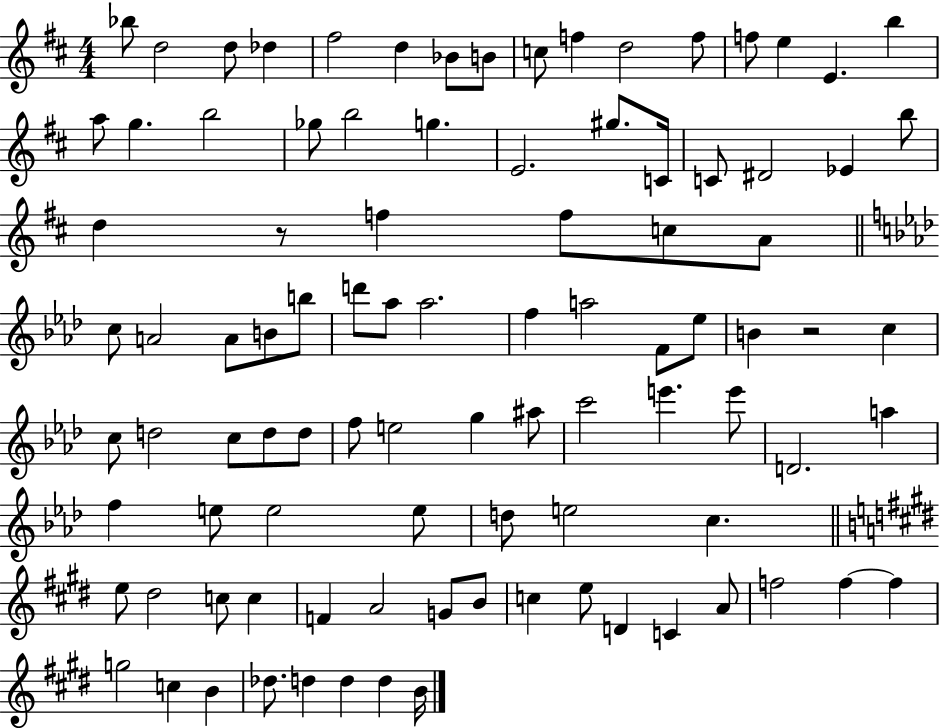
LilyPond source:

{
  \clef treble
  \numericTimeSignature
  \time 4/4
  \key d \major
  bes''8 d''2 d''8 des''4 | fis''2 d''4 bes'8 b'8 | c''8 f''4 d''2 f''8 | f''8 e''4 e'4. b''4 | \break a''8 g''4. b''2 | ges''8 b''2 g''4. | e'2. gis''8. c'16 | c'8 dis'2 ees'4 b''8 | \break d''4 r8 f''4 f''8 c''8 a'8 | \bar "||" \break \key aes \major c''8 a'2 a'8 b'8 b''8 | d'''8 aes''8 aes''2. | f''4 a''2 f'8 ees''8 | b'4 r2 c''4 | \break c''8 d''2 c''8 d''8 d''8 | f''8 e''2 g''4 ais''8 | c'''2 e'''4. e'''8 | d'2. a''4 | \break f''4 e''8 e''2 e''8 | d''8 e''2 c''4. | \bar "||" \break \key e \major e''8 dis''2 c''8 c''4 | f'4 a'2 g'8 b'8 | c''4 e''8 d'4 c'4 a'8 | f''2 f''4~ f''4 | \break g''2 c''4 b'4 | des''8. d''4 d''4 d''4 b'16 | \bar "|."
}